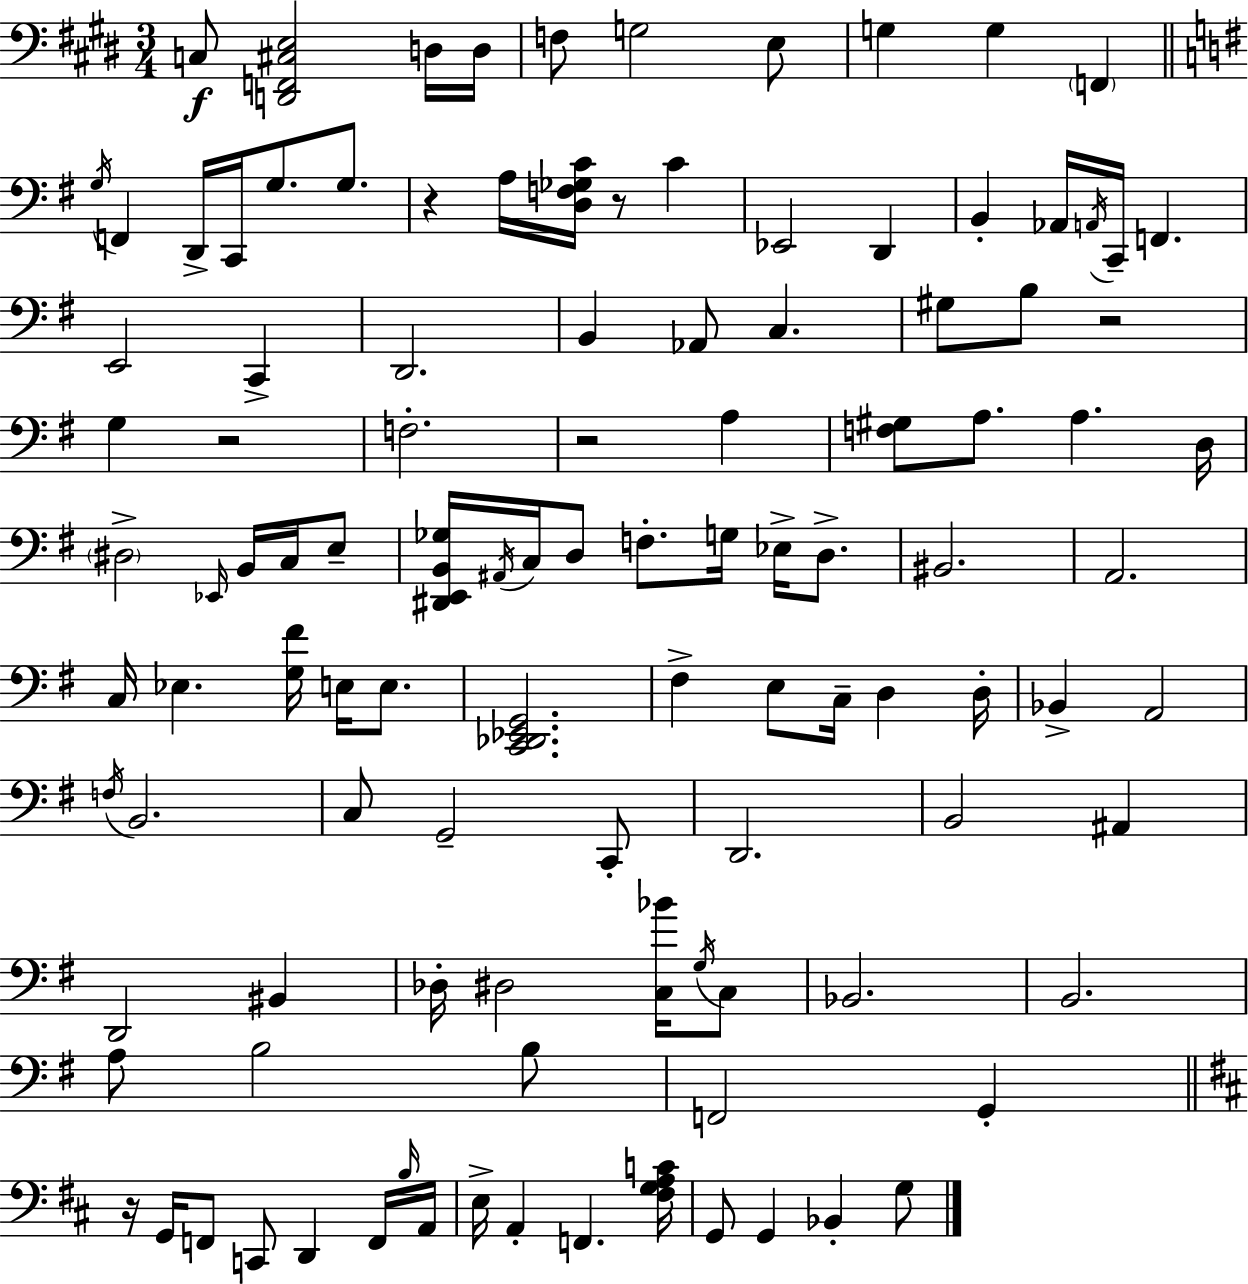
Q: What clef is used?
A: bass